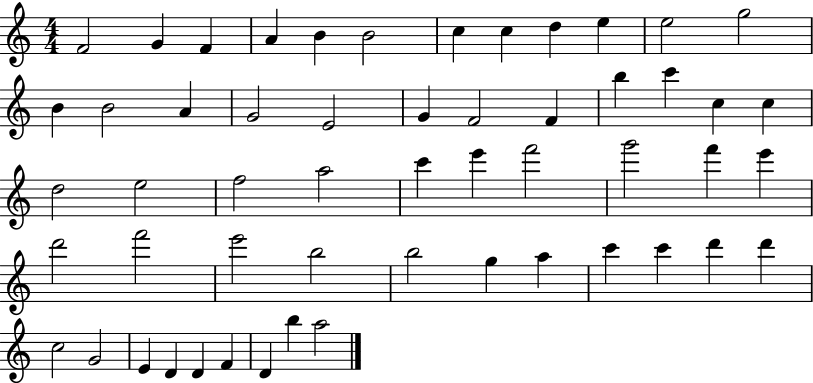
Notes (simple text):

F4/h G4/q F4/q A4/q B4/q B4/h C5/q C5/q D5/q E5/q E5/h G5/h B4/q B4/h A4/q G4/h E4/h G4/q F4/h F4/q B5/q C6/q C5/q C5/q D5/h E5/h F5/h A5/h C6/q E6/q F6/h G6/h F6/q E6/q D6/h F6/h E6/h B5/h B5/h G5/q A5/q C6/q C6/q D6/q D6/q C5/h G4/h E4/q D4/q D4/q F4/q D4/q B5/q A5/h